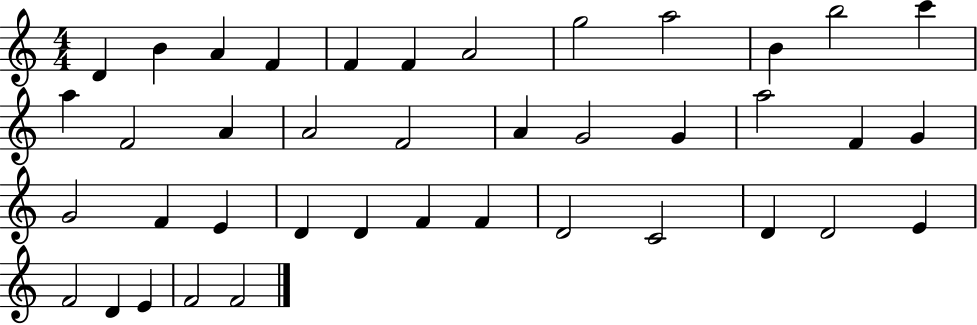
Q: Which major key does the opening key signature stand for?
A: C major